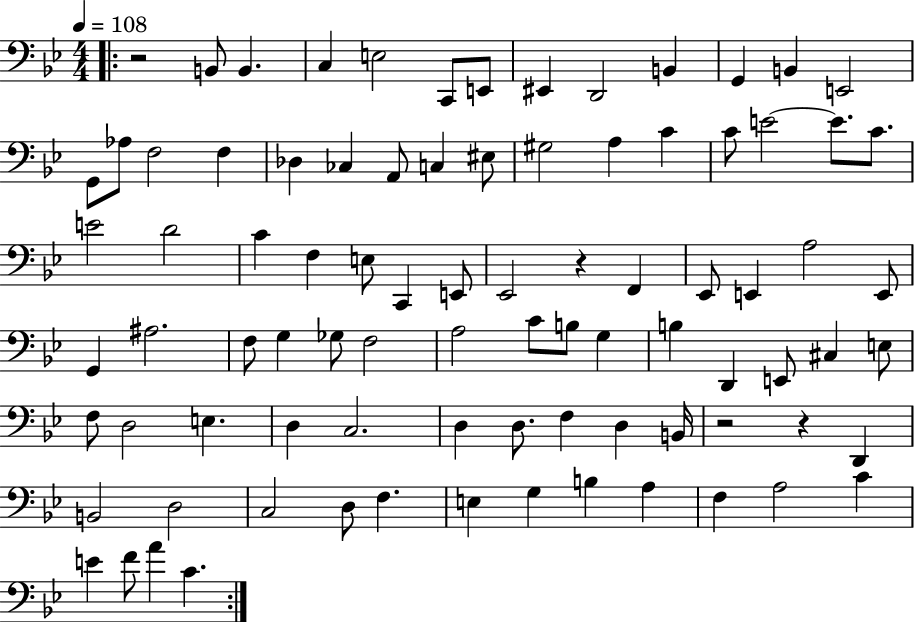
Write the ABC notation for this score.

X:1
T:
M:4/4
L:1/8
Q:1/4=108
K:Bb clef=bass
|: z4 =B,, =B,,3 | C,2 =E,4 C,, =E,, | ^E,,2 D,,4 =B,,2 | G,,2 =B,,2 =E,,4 |
G,, _A, F,4 F,2 | _D,2 _C,2 A,, =C,2 ^E, | ^G,4 A,2 C2 | C =E4- =E3/2 C3/2 |
=E4 D4 | C2 F,2 =E, C,,2 =E,, | E,,4 z2 F,,2 | E,, =E,,2 A,4 =E,, |
G,,2 ^A,6 | F, G,2 _G, F,4 | A,4 C =B, G,2 | =B,2 D,,2 =E,, ^C,2 =E, |
F, D,4 =E,3 | D,2 C,6 | D,2 D,3/2 F,2 D,2 =B,,/2 | z4 z2 D,,2 |
=B,,4 D,4 | C,4 D, F,3 | =E,2 G,2 =B,2 A,2 | F,2 A,4 C2 |
=E2 F A2 C3 :|